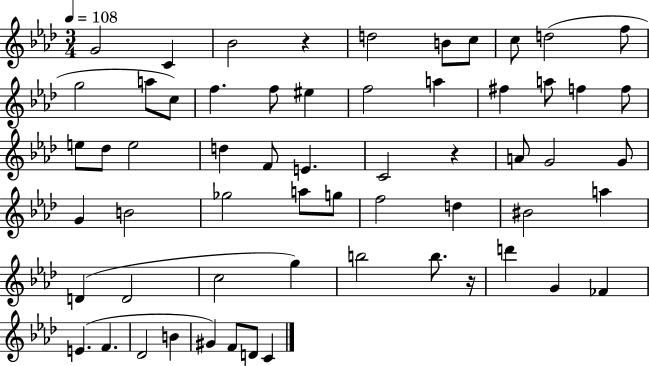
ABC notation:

X:1
T:
M:3/4
L:1/8
Q:1/4=108
K:Ab
G4 C2 | B4 z2 | =d4 =B c | c (=d4 f |
g4 =a c) | f3 f ^e2 | f4 =a2 | ^f2 =a =f2 =f |
=e d =e4 | =d2 F =E3 | C4 z2 | =A G4 G |
G2 =B4 | _g4 =a =g | f4 =d2 | ^B4 =a2 |
(=D2 =D4 | c4 g2) | =b4 =b3/2 z/2 | =d'2 G2 _F2 |
(=E3 F3 | D4 =B2 | ^G2) F =D C2 |]